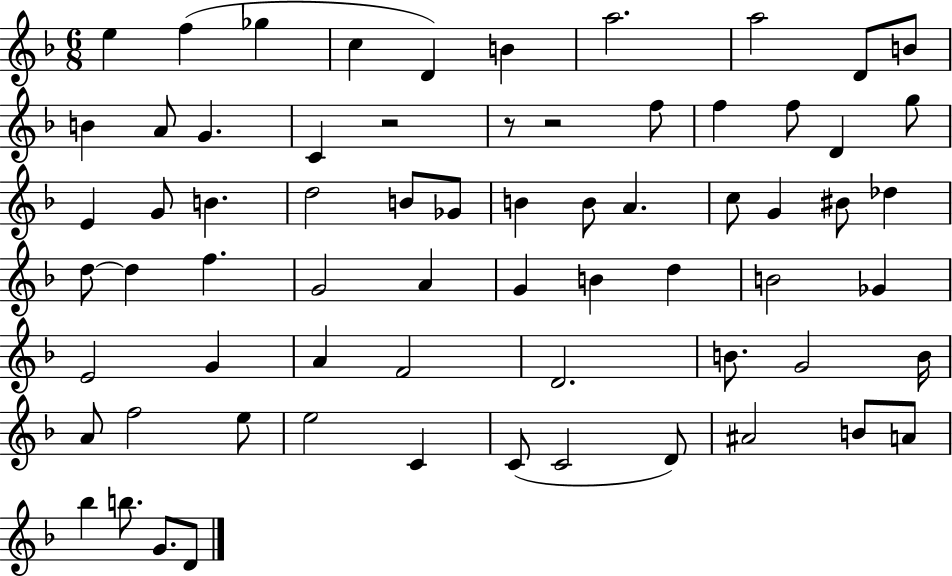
{
  \clef treble
  \numericTimeSignature
  \time 6/8
  \key f \major
  e''4 f''4( ges''4 | c''4 d'4) b'4 | a''2. | a''2 d'8 b'8 | \break b'4 a'8 g'4. | c'4 r2 | r8 r2 f''8 | f''4 f''8 d'4 g''8 | \break e'4 g'8 b'4. | d''2 b'8 ges'8 | b'4 b'8 a'4. | c''8 g'4 bis'8 des''4 | \break d''8~ d''4 f''4. | g'2 a'4 | g'4 b'4 d''4 | b'2 ges'4 | \break e'2 g'4 | a'4 f'2 | d'2. | b'8. g'2 b'16 | \break a'8 f''2 e''8 | e''2 c'4 | c'8( c'2 d'8) | ais'2 b'8 a'8 | \break bes''4 b''8. g'8. d'8 | \bar "|."
}